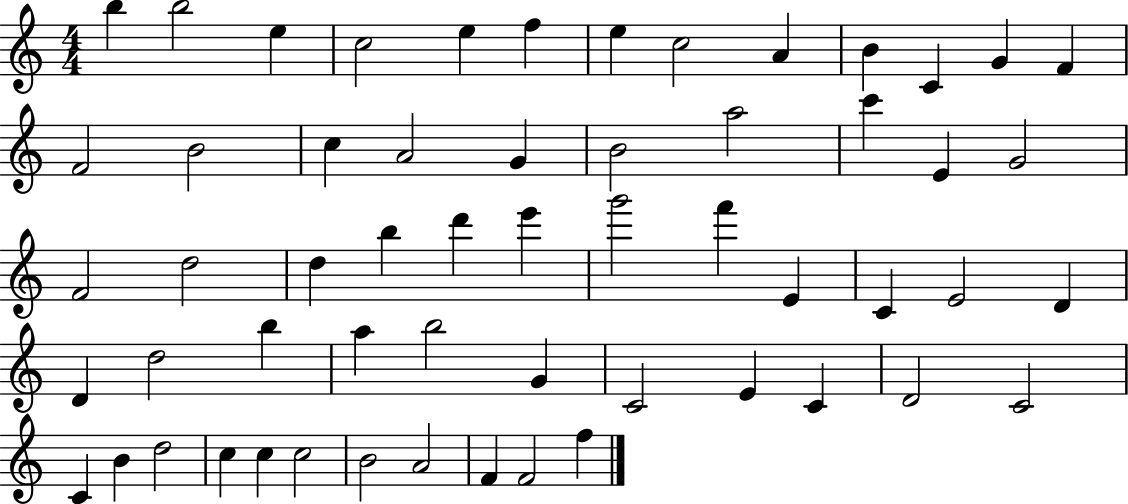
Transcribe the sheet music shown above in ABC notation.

X:1
T:
M:4/4
L:1/8
K:C
b2 b4 e2 | c4 e2 f2 | e2 c4 A2 | B2 C2 G2 F2 |
F4 B4 | c2 A4 G2 | B4 a4 | c'2 E2 G4 |
F4 d4 | d2 b2 d'2 e'2 | g'4 f'2 E2 | C2 E4 D2 |
D2 d4 b2 | a2 b4 G2 | C4 E2 C2 | D4 C4 |
C2 B2 d4 | c2 c2 c4 | B4 A4 | F2 F4 f2 |]